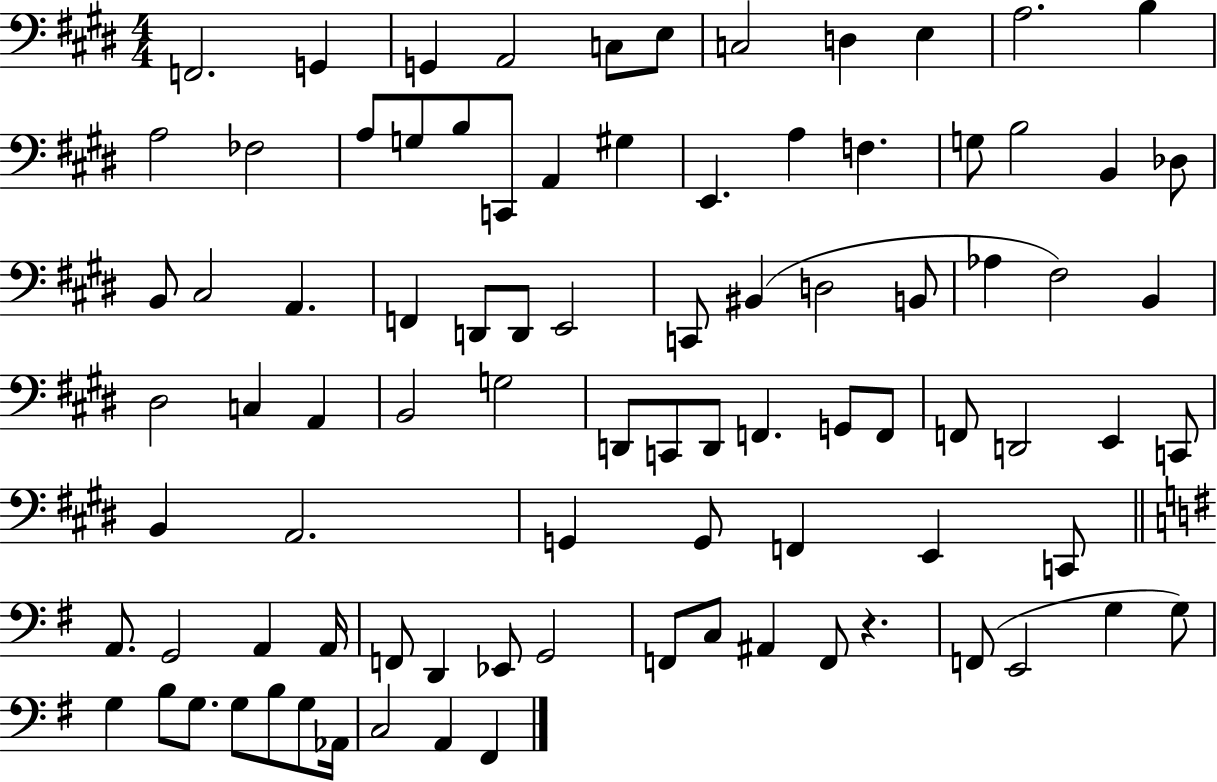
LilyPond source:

{
  \clef bass
  \numericTimeSignature
  \time 4/4
  \key e \major
  f,2. g,4 | g,4 a,2 c8 e8 | c2 d4 e4 | a2. b4 | \break a2 fes2 | a8 g8 b8 c,8 a,4 gis4 | e,4. a4 f4. | g8 b2 b,4 des8 | \break b,8 cis2 a,4. | f,4 d,8 d,8 e,2 | c,8 bis,4( d2 b,8 | aes4 fis2) b,4 | \break dis2 c4 a,4 | b,2 g2 | d,8 c,8 d,8 f,4. g,8 f,8 | f,8 d,2 e,4 c,8 | \break b,4 a,2. | g,4 g,8 f,4 e,4 c,8 | \bar "||" \break \key e \minor a,8. g,2 a,4 a,16 | f,8 d,4 ees,8 g,2 | f,8 c8 ais,4 f,8 r4. | f,8( e,2 g4 g8) | \break g4 b8 g8. g8 b8 g8 aes,16 | c2 a,4 fis,4 | \bar "|."
}